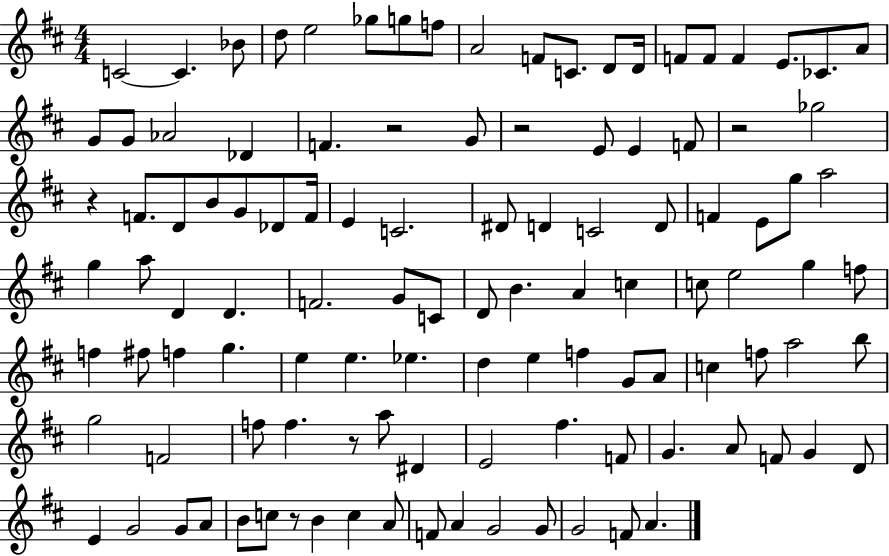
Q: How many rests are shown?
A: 6